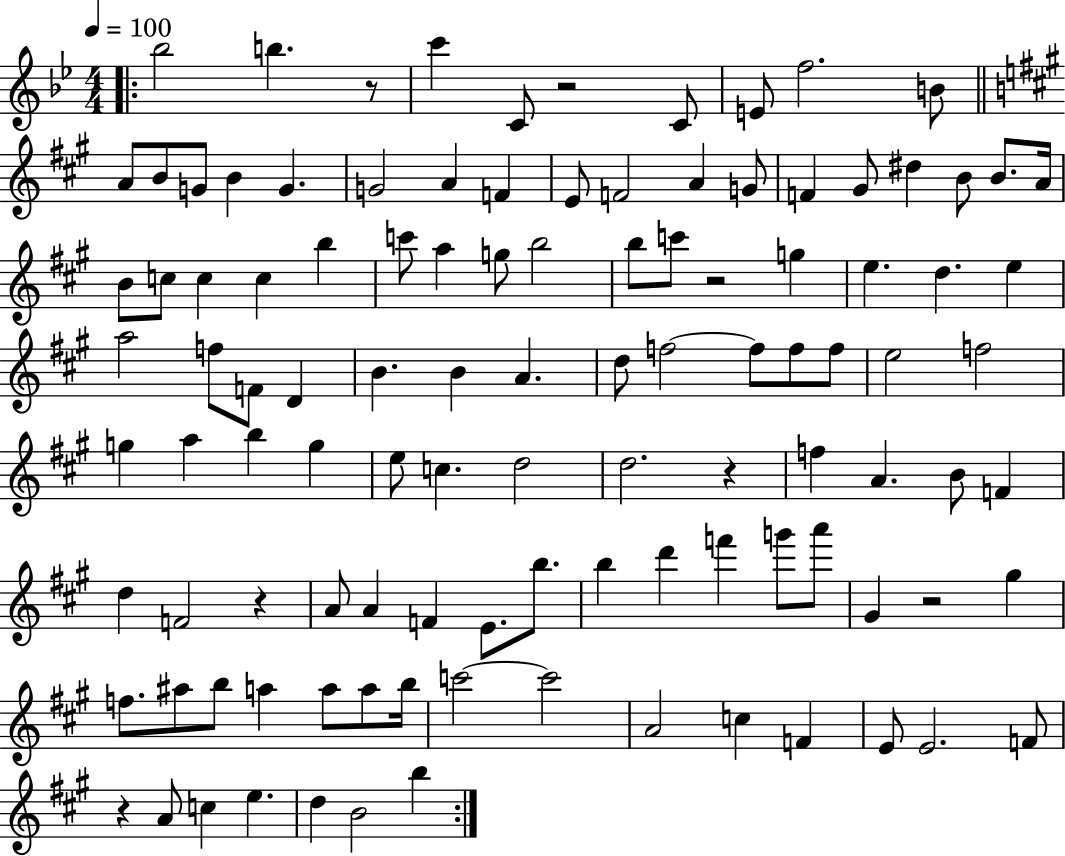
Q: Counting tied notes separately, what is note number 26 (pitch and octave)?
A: A4